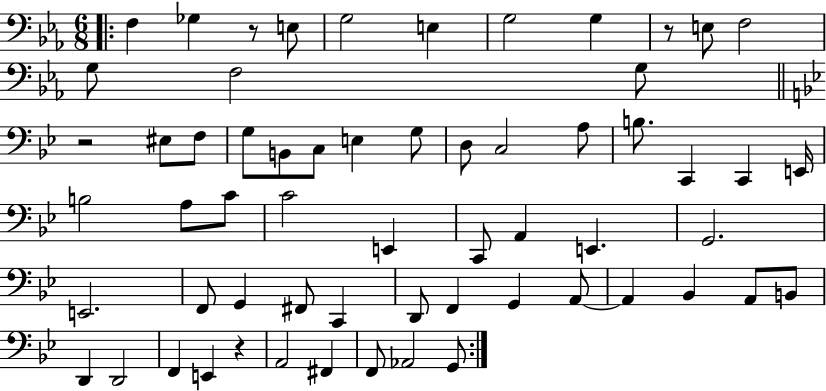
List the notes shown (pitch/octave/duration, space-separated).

F3/q Gb3/q R/e E3/e G3/h E3/q G3/h G3/q R/e E3/e F3/h G3/e F3/h G3/e R/h E#3/e F3/e G3/e B2/e C3/e E3/q G3/e D3/e C3/h A3/e B3/e. C2/q C2/q E2/s B3/h A3/e C4/e C4/h E2/q C2/e A2/q E2/q. G2/h. E2/h. F2/e G2/q F#2/e C2/q D2/e F2/q G2/q A2/e A2/q Bb2/q A2/e B2/e D2/q D2/h F2/q E2/q R/q A2/h F#2/q F2/e Ab2/h G2/e